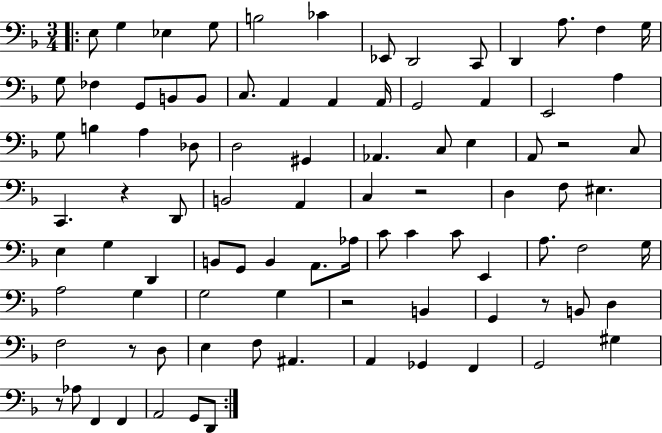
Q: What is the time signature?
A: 3/4